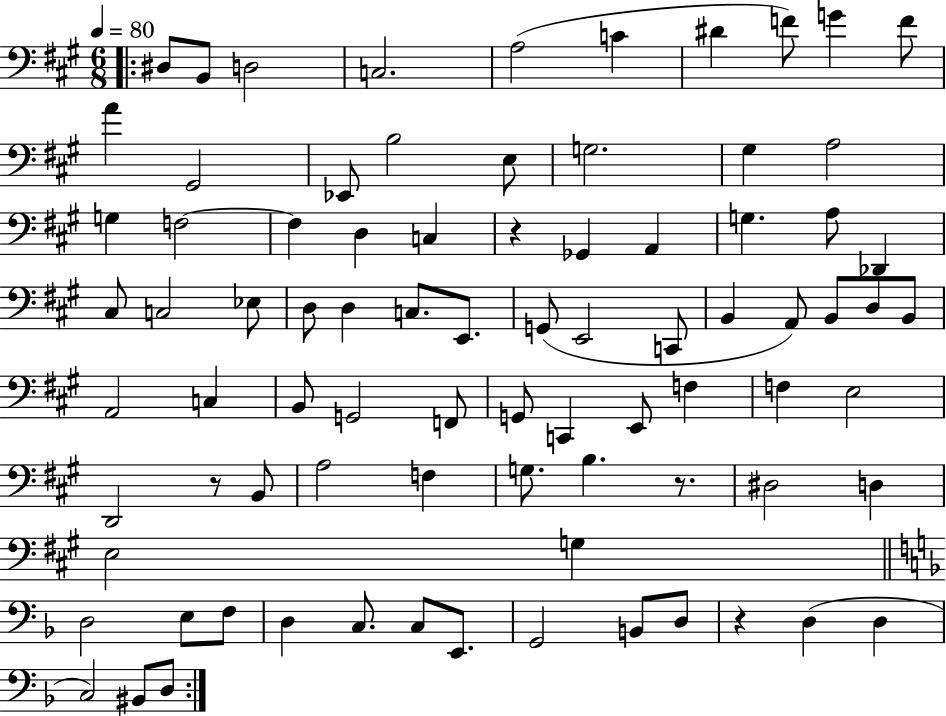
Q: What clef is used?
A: bass